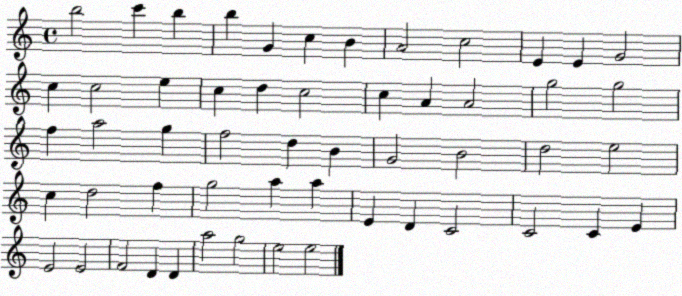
X:1
T:
M:C
L:1/8
K:C
b4 c'2 b2 | b2 G2 c2 B2 | A4 c4 | E2 E2 G4 |
c2 c4 e2 | c2 d2 c4 | c2 A2 A4 | g4 g4 |
f2 a4 g2 | f4 d2 B2 | G4 B4 | d4 e4 |
c2 d4 f2 | g4 a2 a2 | E2 D2 C4 | C4 C2 E2 |
E4 E4 | F4 D2 D2 | a4 g4 | e4 e4 |]